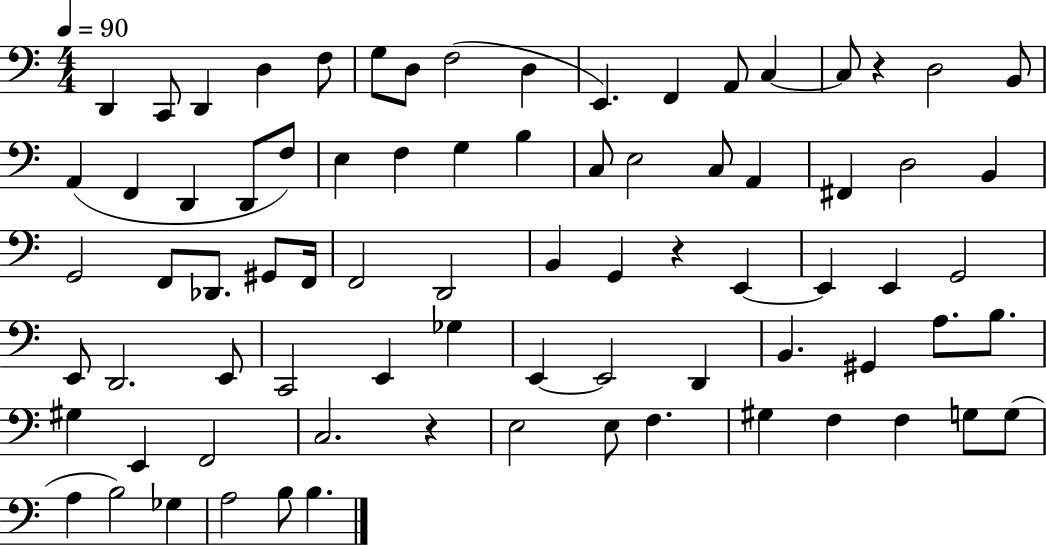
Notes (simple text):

D2/q C2/e D2/q D3/q F3/e G3/e D3/e F3/h D3/q E2/q. F2/q A2/e C3/q C3/e R/q D3/h B2/e A2/q F2/q D2/q D2/e F3/e E3/q F3/q G3/q B3/q C3/e E3/h C3/e A2/q F#2/q D3/h B2/q G2/h F2/e Db2/e. G#2/e F2/s F2/h D2/h B2/q G2/q R/q E2/q E2/q E2/q G2/h E2/e D2/h. E2/e C2/h E2/q Gb3/q E2/q E2/h D2/q B2/q. G#2/q A3/e. B3/e. G#3/q E2/q F2/h C3/h. R/q E3/h E3/e F3/q. G#3/q F3/q F3/q G3/e G3/e A3/q B3/h Gb3/q A3/h B3/e B3/q.